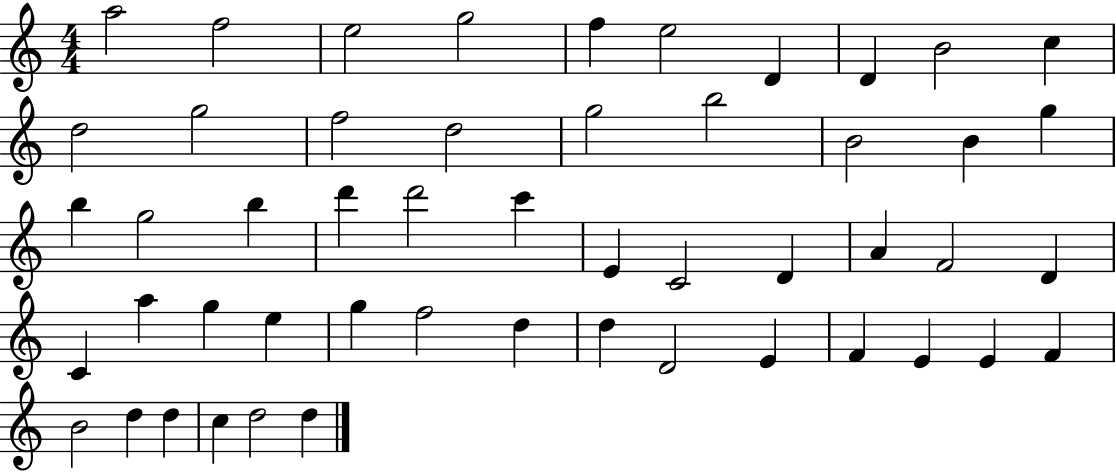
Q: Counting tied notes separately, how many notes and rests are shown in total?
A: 51